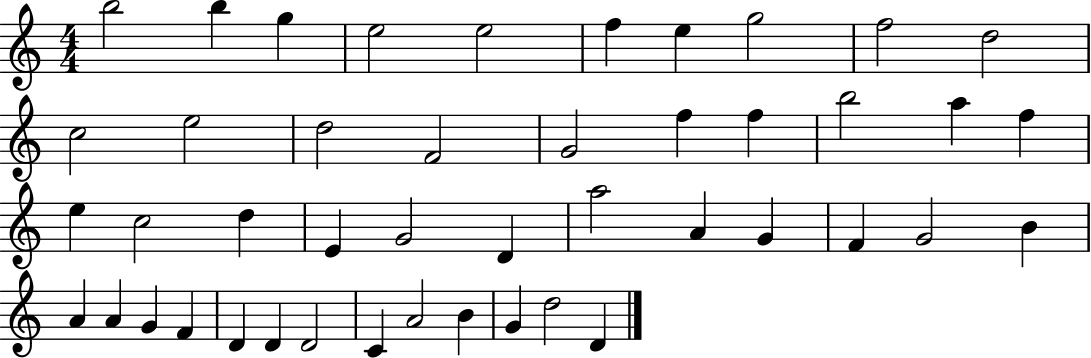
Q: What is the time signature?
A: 4/4